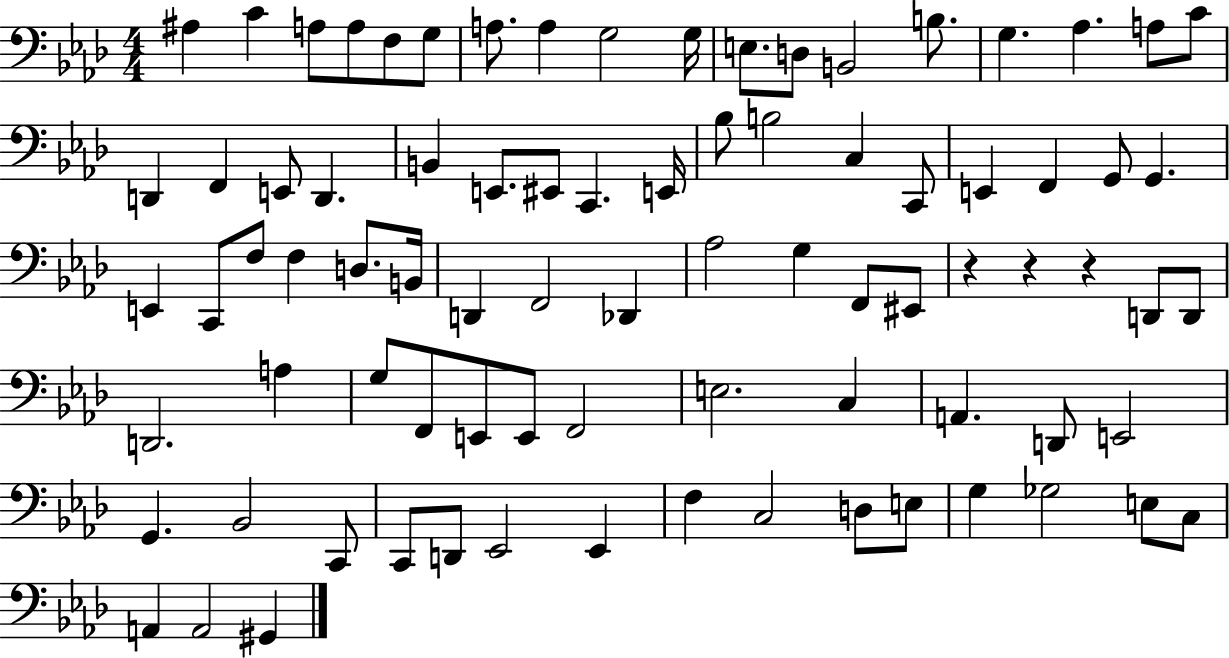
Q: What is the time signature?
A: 4/4